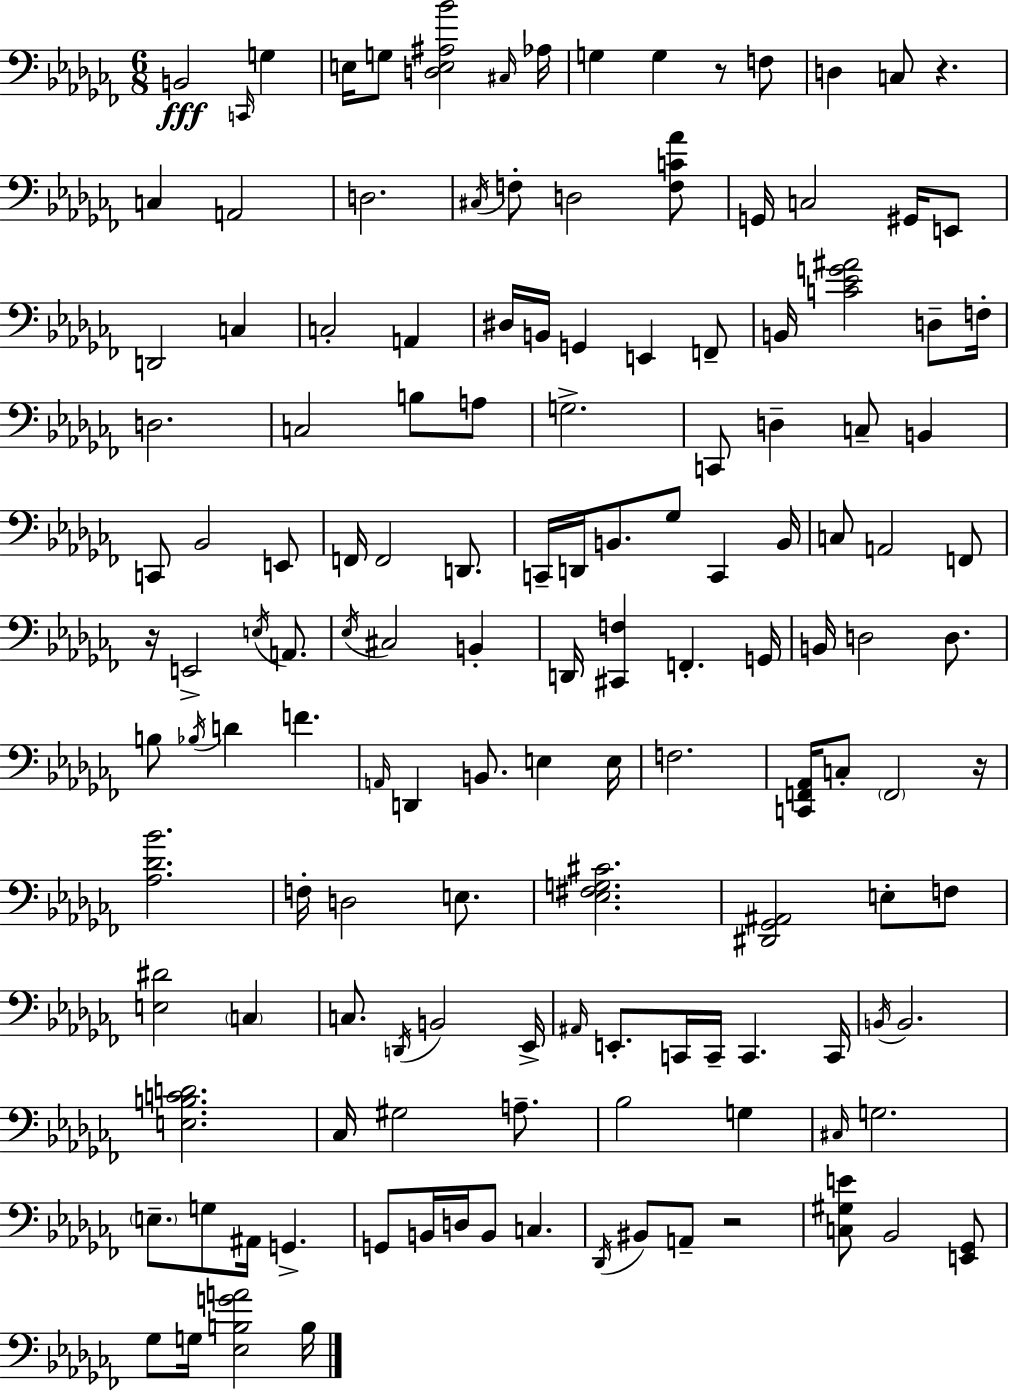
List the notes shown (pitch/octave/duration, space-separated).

B2/h {C2/s} G3/q E3/s G3/e [D3,E3,A#3,Bb4]/h {C#3/s} Ab3/s G3/q G3/q R/e F3/e D3/q C3/e R/q. C3/q A2/h D3/h. {C#3/s} F3/e D3/h [F3,C4,Ab4]/e G2/s C3/h G#2/s E2/e D2/h C3/q C3/h A2/q D#3/s B2/s G2/q E2/q F2/e B2/s [C4,Eb4,G4,A#4]/h D3/e F3/s D3/h. C3/h B3/e A3/e G3/h. C2/e D3/q C3/e B2/q C2/e Bb2/h E2/e F2/s F2/h D2/e. C2/s D2/s B2/e. Gb3/e C2/q B2/s C3/e A2/h F2/e R/s E2/h {E3/s} A2/e. {Eb3/s} C#3/h B2/q D2/s [C#2,F3]/q F2/q. G2/s B2/s D3/h D3/e. B3/e {Bb3/s} D4/q F4/q. {A2/s} D2/q B2/e. E3/q E3/s F3/h. [C2,F2,Ab2]/s C3/e F2/h R/s [Ab3,Db4,Bb4]/h. F3/s D3/h E3/e. [Eb3,F#3,G3,C#4]/h. [D#2,Gb2,A#2]/h E3/e F3/e [E3,D#4]/h C3/q C3/e. {D2/s} B2/h Eb2/s {A#2/s} E2/e. C2/s C2/s C2/q. C2/s {B2/s} B2/h. [E3,B3,C4,D4]/h. Cb3/s G#3/h A3/e. Bb3/h G3/q {C#3/s} G3/h. E3/e. G3/e A#2/s G2/q. G2/e B2/s D3/s B2/e C3/q. {Db2/s} B#2/e A2/e R/h [C3,G#3,E4]/e Bb2/h [E2,Gb2]/e Gb3/e G3/s [Eb3,B3,G4,A4]/h B3/s